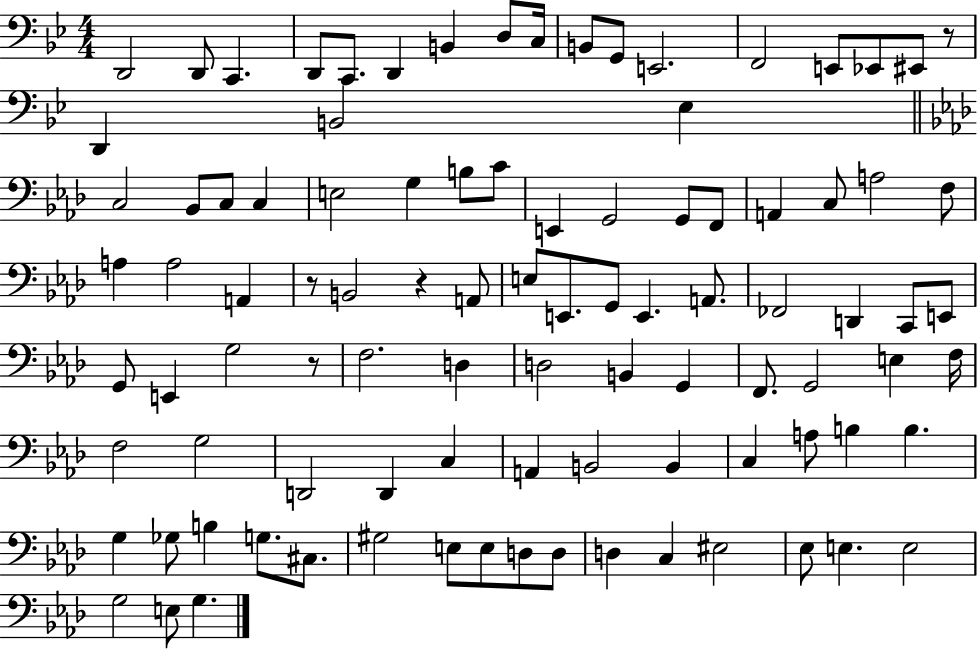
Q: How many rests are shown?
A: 4